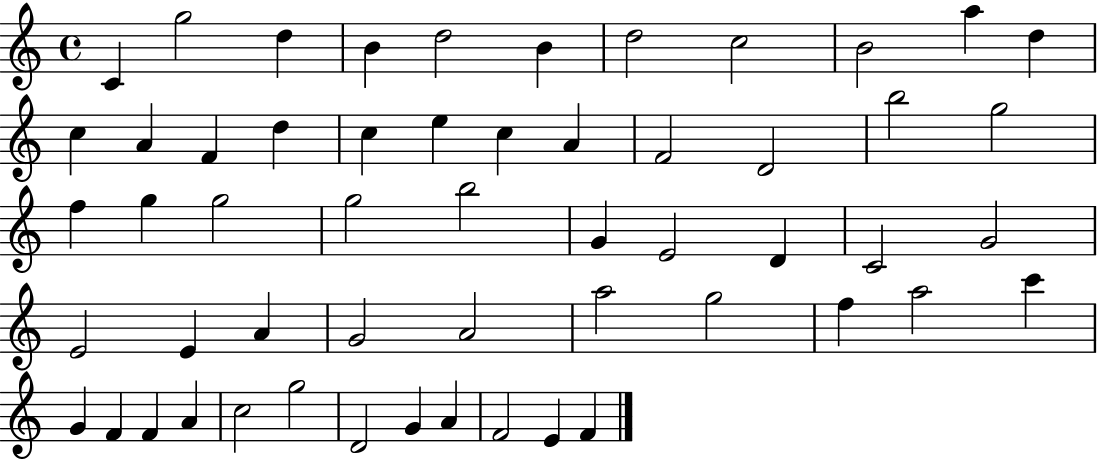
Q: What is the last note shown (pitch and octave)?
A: F4